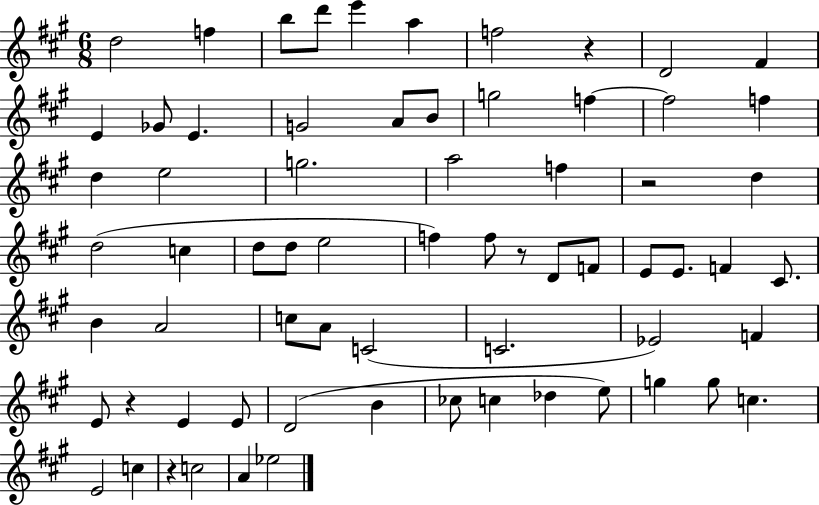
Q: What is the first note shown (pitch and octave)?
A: D5